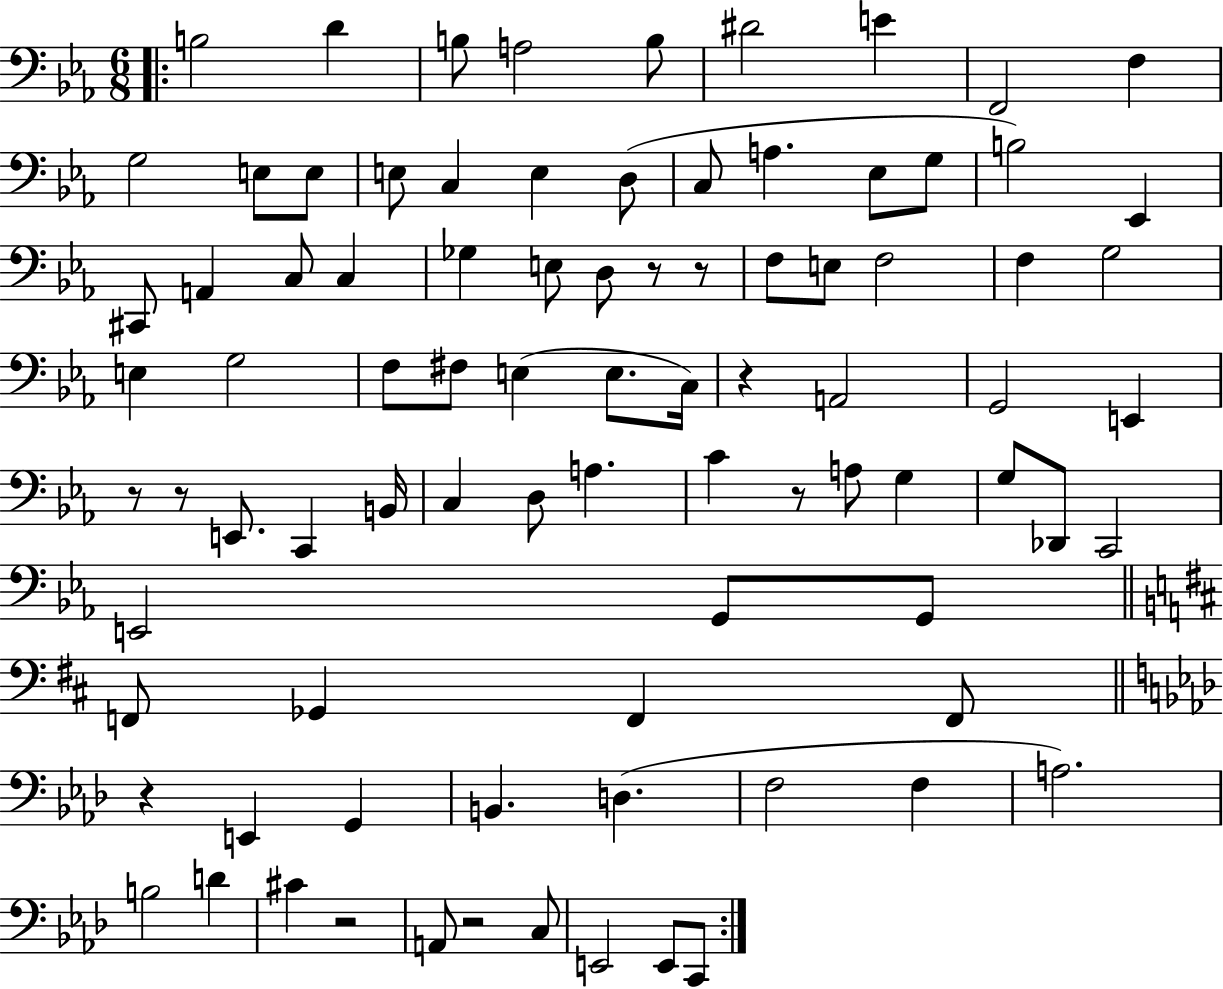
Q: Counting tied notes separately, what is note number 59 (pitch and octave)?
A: G2